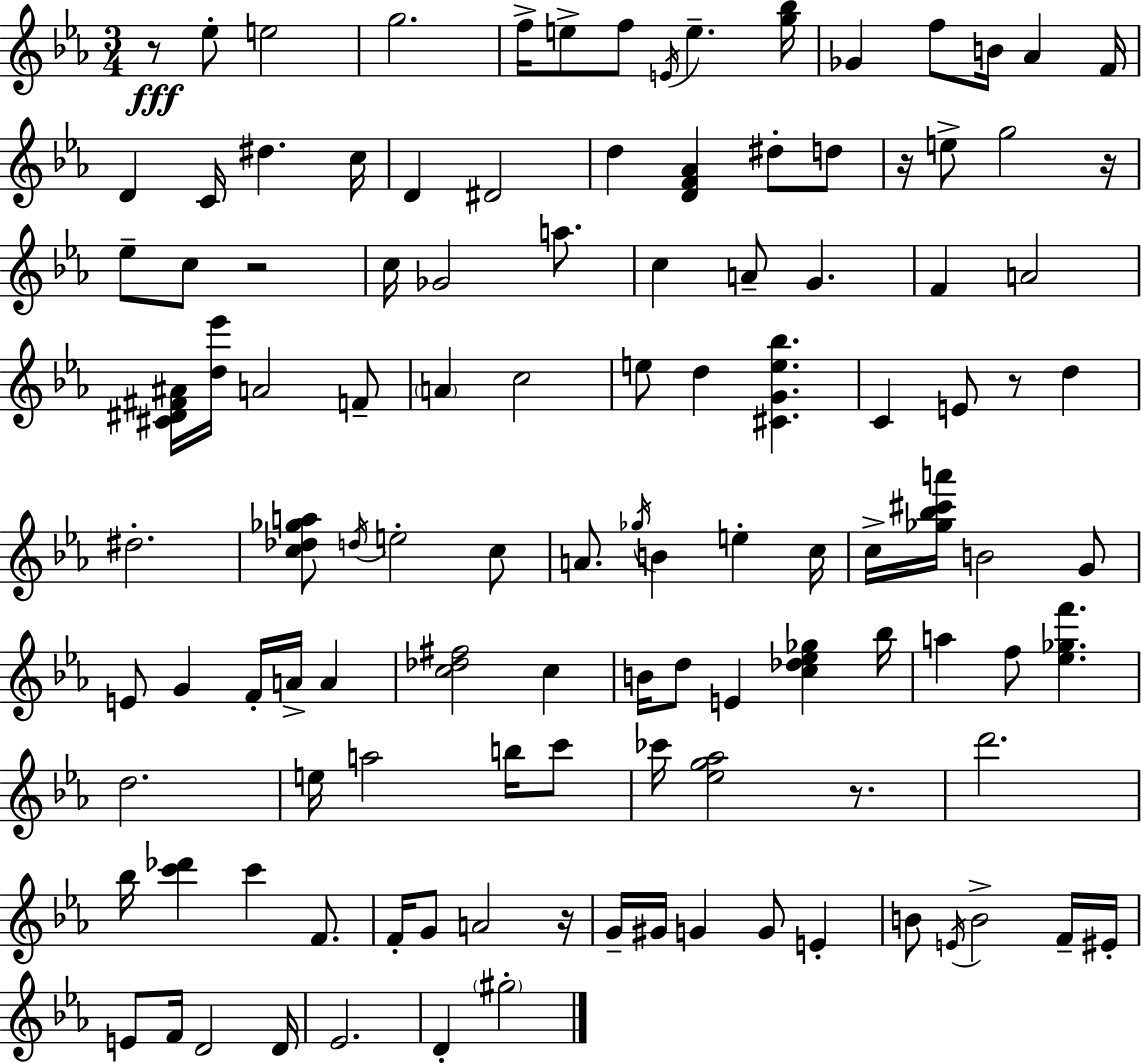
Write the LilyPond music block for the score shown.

{
  \clef treble
  \numericTimeSignature
  \time 3/4
  \key c \minor
  r8\fff ees''8-. e''2 | g''2. | f''16-> e''8-> f''8 \acciaccatura { e'16 } e''4.-- <g'' bes''>16 | ges'4 f''8 b'16 aes'4 f'16 | \break d'4 c'16 dis''4. c''16 | d'4 dis'2 | d''4 <d' f' aes'>4 dis''8-. d''8 | r16 e''8-> g''2 r16 | \break ees''8-- c''8 r2 | c''16 ges'2 a''8. | c''4 a'8-- g'4. | f'4 a'2 | \break <cis' dis' fis' ais'>16 <d'' ees'''>16 a'2 f'8-- | \parenthesize a'4 c''2 | e''8 d''4 <cis' g' e'' bes''>4. | c'4 e'8 r8 d''4 | \break dis''2.-. | <c'' des'' ges'' a''>8 \acciaccatura { d''16 } e''2-. c''8 | a'8. \acciaccatura { ges''16 } b'4 e''4-. c''16 | c''16-> <ges'' bes'' cis''' a'''>16 b'2 g'8 | \break e'8 g'4 f'16-. a'16-> a'4 | <c'' des'' fis''>2 c''4 | b'16 d''8 e'4 <c'' des'' ees'' ges''>4 bes''16 | a''4 f''8 <ees'' ges'' f'''>4. | \break d''2. | e''16 a''2 b''16 c'''8 | ces'''16 <ees'' g'' aes''>2 r8. | d'''2. | \break bes''16 <c''' des'''>4 c'''4 f'8. | f'16-. g'8 a'2 r16 | g'16-- gis'16 g'4 g'8 e'4-. | b'8 \acciaccatura { e'16 } b'2-> f'16-- eis'16-. | \break e'8 f'16 d'2 d'16 | ees'2. | d'4-. \parenthesize gis''2-. | \bar "|."
}